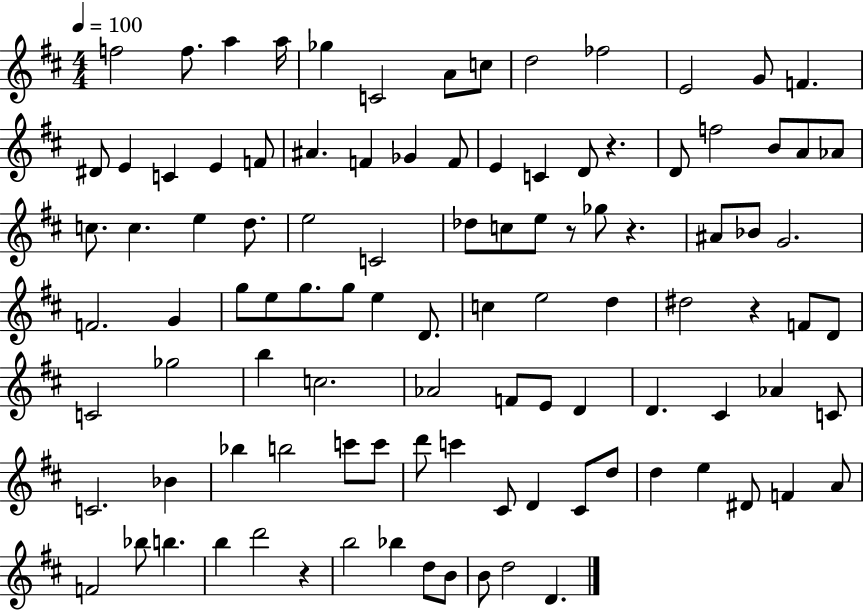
{
  \clef treble
  \numericTimeSignature
  \time 4/4
  \key d \major
  \tempo 4 = 100
  f''2 f''8. a''4 a''16 | ges''4 c'2 a'8 c''8 | d''2 fes''2 | e'2 g'8 f'4. | \break dis'8 e'4 c'4 e'4 f'8 | ais'4. f'4 ges'4 f'8 | e'4 c'4 d'8 r4. | d'8 f''2 b'8 a'8 aes'8 | \break c''8. c''4. e''4 d''8. | e''2 c'2 | des''8 c''8 e''8 r8 ges''8 r4. | ais'8 bes'8 g'2. | \break f'2. g'4 | g''8 e''8 g''8. g''8 e''4 d'8. | c''4 e''2 d''4 | dis''2 r4 f'8 d'8 | \break c'2 ges''2 | b''4 c''2. | aes'2 f'8 e'8 d'4 | d'4. cis'4 aes'4 c'8 | \break c'2. bes'4 | bes''4 b''2 c'''8 c'''8 | d'''8 c'''4 cis'8 d'4 cis'8 d''8 | d''4 e''4 dis'8 f'4 a'8 | \break f'2 bes''8 b''4. | b''4 d'''2 r4 | b''2 bes''4 d''8 b'8 | b'8 d''2 d'4. | \break \bar "|."
}